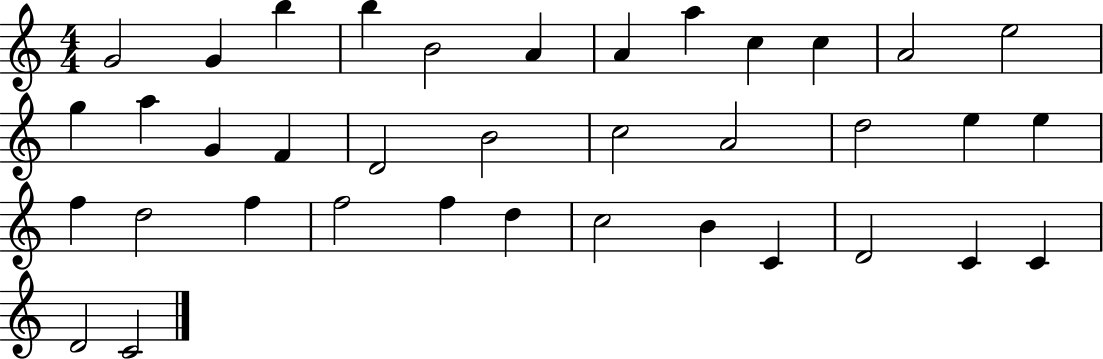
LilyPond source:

{
  \clef treble
  \numericTimeSignature
  \time 4/4
  \key c \major
  g'2 g'4 b''4 | b''4 b'2 a'4 | a'4 a''4 c''4 c''4 | a'2 e''2 | \break g''4 a''4 g'4 f'4 | d'2 b'2 | c''2 a'2 | d''2 e''4 e''4 | \break f''4 d''2 f''4 | f''2 f''4 d''4 | c''2 b'4 c'4 | d'2 c'4 c'4 | \break d'2 c'2 | \bar "|."
}